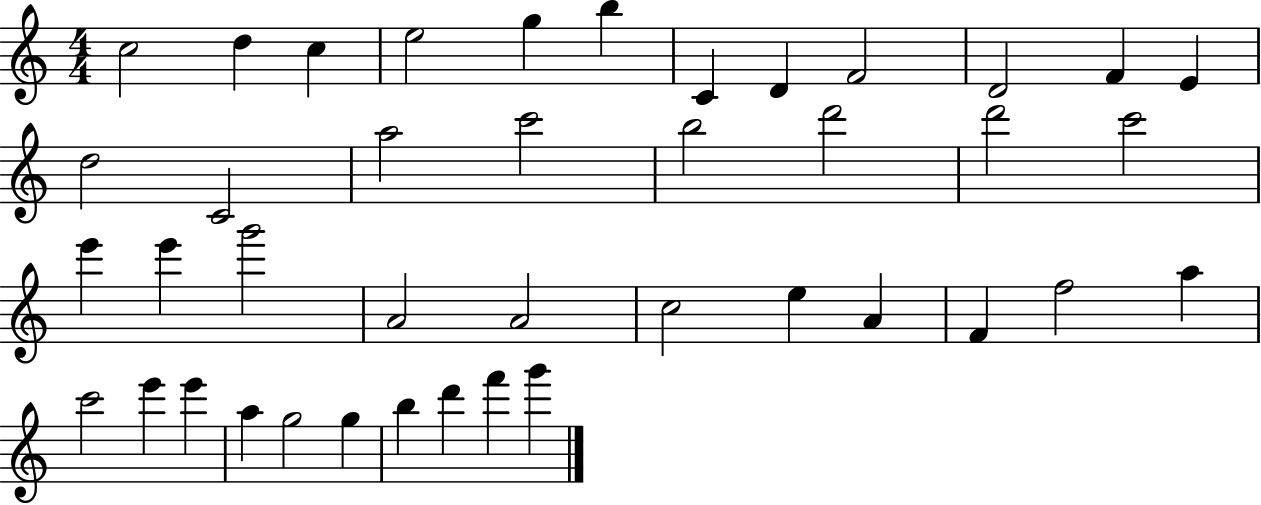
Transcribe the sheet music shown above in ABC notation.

X:1
T:
M:4/4
L:1/8
K:C
c4 d2 c2 | e4 g2 b2 | C2 D2 F4 | D4 F2 E2 |
d4 C4 | a4 c'4 | b4 d'4 | d'4 c'4 |
e'2 e'2 g'4 | A4 A4 | c4 e2 A2 | F2 f4 a2 |
c'4 e'2 e'2 | a2 g4 g2 | b2 d'2 f'2 g'2 |]